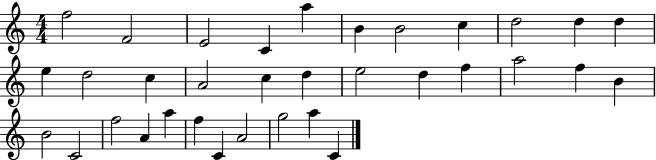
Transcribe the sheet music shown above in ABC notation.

X:1
T:
M:4/4
L:1/8
K:C
f4 F4 | E4 C2 a2 | B2 B4 c2 | d4 d2 d2 |
e2 d4 c2 | A4 c2 d2 | e4 d2 f2 | a4 f2 B2 |
B4 C4 | f4 A2 a2 | f2 C2 A4 | g4 a2 C2 |]